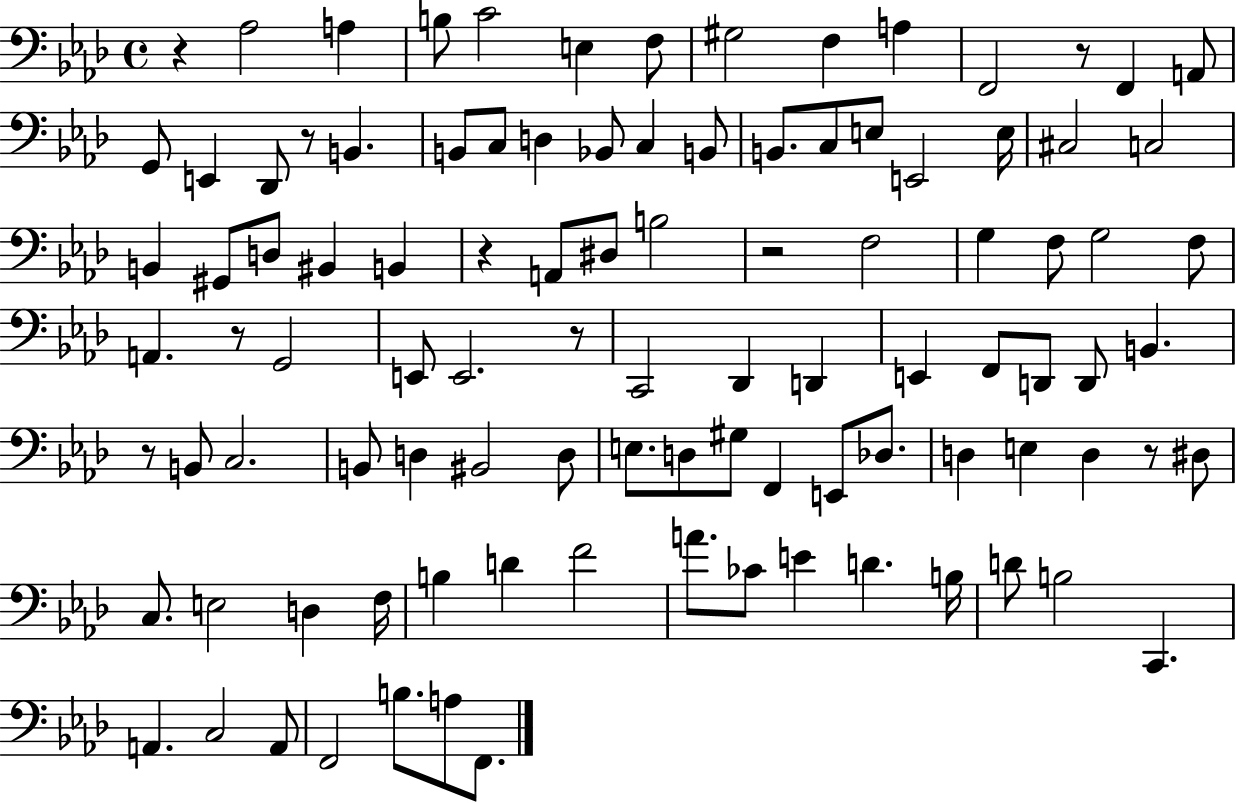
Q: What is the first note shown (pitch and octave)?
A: Ab3